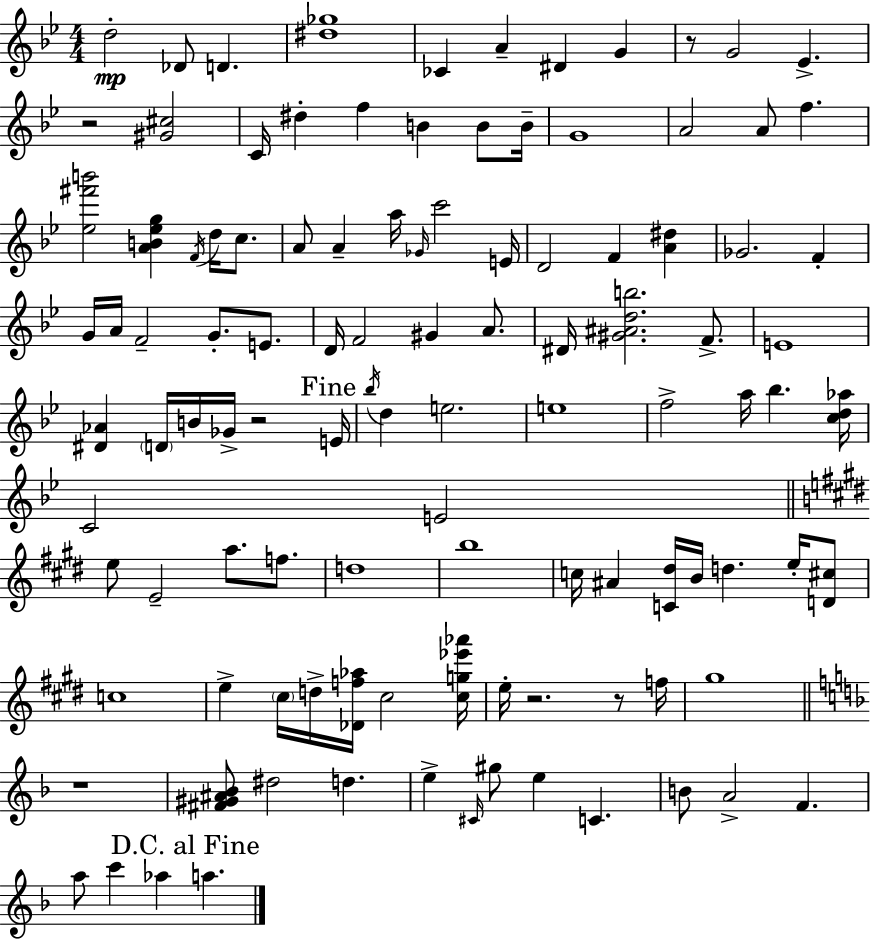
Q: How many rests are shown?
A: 6